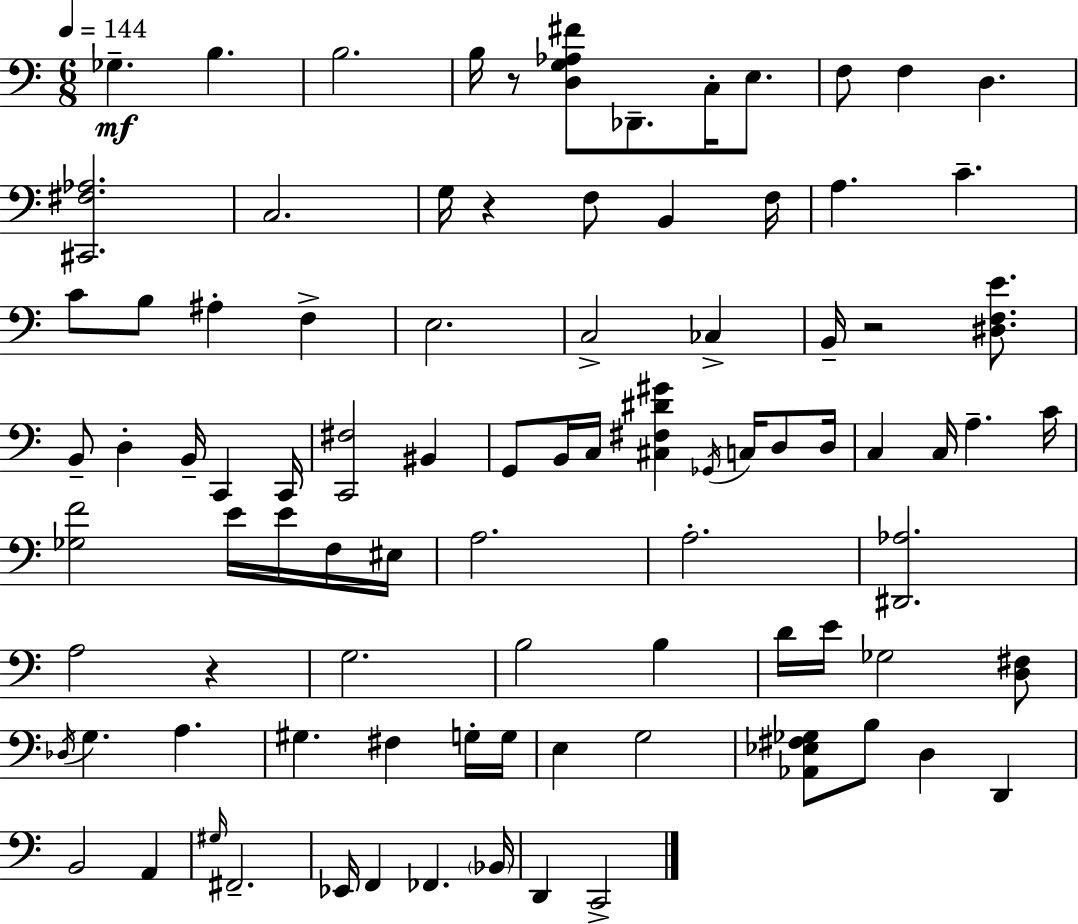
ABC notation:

X:1
T:
M:6/8
L:1/8
Q:1/4=144
K:C clef=bass
!mf!!tenuto!_G,3 B,3 | B,6 | B,/2 z [D,G,_A,^F] !tenuto!_D,,3/2 .C,/2 E,3/2 | F, F,2 D,3 |
[^C,,^F,_A,]6 | C,6 | G,/2 z2 F, B,,2 F,/2 | A,3 !tenuto!C3 |
C B, .^A,2 !accent!F,2 | E,6 | !accent!C,4 !accent!_C,2 | !tenuto!B,,/2 z4 [^D,F,E]3/2 |
!tenuto!B,, .D,2 !tenuto!B,,/2 C,,2 C,,/2 | [C,,^F,]4 ^B,,2 | G,, B,,/2 C,/2 [^C,^F,^D^G]2 {/_G,,/2} =C,/2 =D, =D,/2 | C,2 C,/2 !tenuto!A,3 C/2 |
[_G,F]4 E/2 E/2 F,/2 ^E,/2 | A,6 | .A,6 | [^D,,_A,]6 |
A,4 z2 | G,6 | B,4 B,2 | D/2 E/2 _G,4 [D,^F,] |
{/_D,/2} G,3 A,3 | ^G,3 ^F,2 .=G,/2 =G,/2 | E,2 G,4 | [_A,,_E,^F,_G,] B, D,2 D,,2 |
B,,4 A,,2 | {^G,/2} !tenuto!^F,,6 | _E,,/2 F,,2 _F,,3 _B,,/2 | D,,2 !accent!C,,4 |]